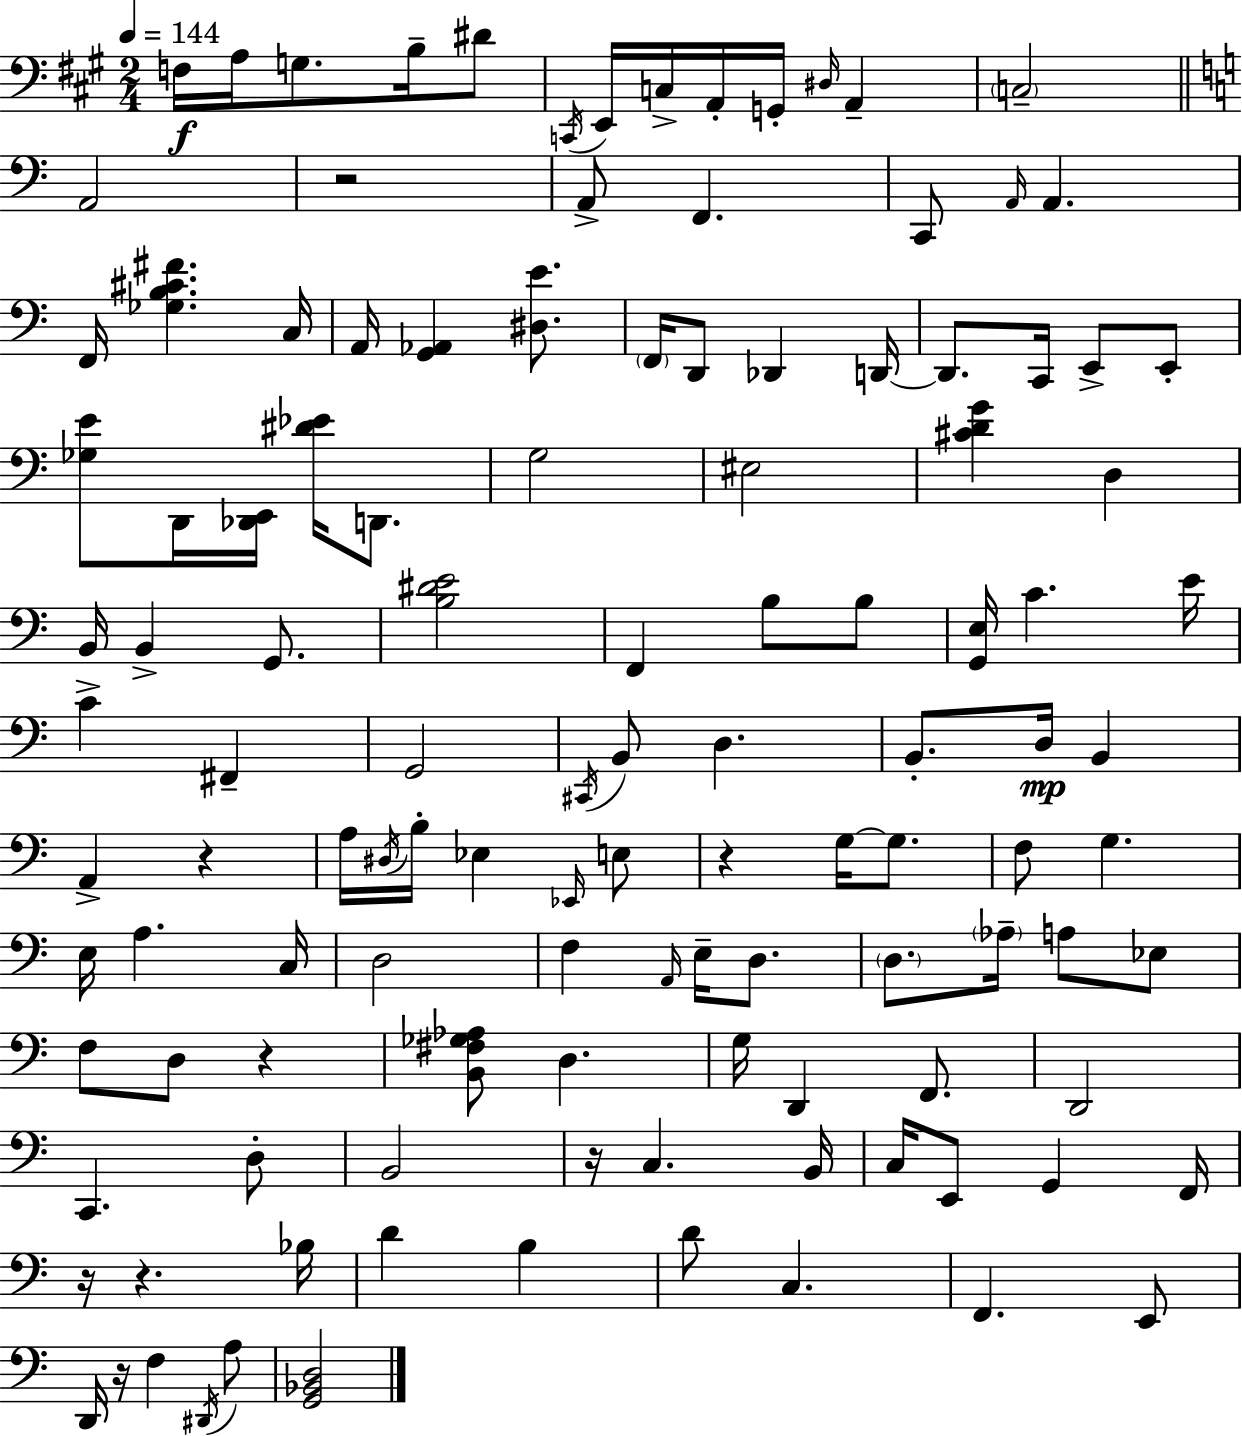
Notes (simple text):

F3/s A3/s G3/e. B3/s D#4/e {C2/s} E2/s C3/s A2/s G2/s {D#3/s} A2/q C3/h A2/h R/h A2/e F2/q. C2/e {A2/s} A2/q. F2/s [Gb3,B3,C#4,F#4]/q. C3/s A2/s [G2,Ab2]/q [D#3,E4]/e. F2/s D2/e Db2/q D2/s D2/e. C2/s E2/e E2/e [Gb3,E4]/e D2/s [Db2,E2]/s [D#4,Eb4]/s D2/e. G3/h E#3/h [C#4,D4,G4]/q D3/q B2/s B2/q G2/e. [B3,D#4,E4]/h F2/q B3/e B3/e [G2,E3]/s C4/q. E4/s C4/q F#2/q G2/h {C#2/s} B2/e D3/q. B2/e. D3/s B2/q A2/q R/q A3/s {D#3/s} B3/s Eb3/q {Eb2/s} E3/e R/q G3/s G3/e. F3/e G3/q. E3/s A3/q. C3/s D3/h F3/q {A2/s} E3/s D3/e. D3/e. Ab3/s A3/e Eb3/e F3/e D3/e R/q [B2,F#3,Gb3,Ab3]/e D3/q. G3/s D2/q F2/e. D2/h C2/q. D3/e B2/h R/s C3/q. B2/s C3/s E2/e G2/q F2/s R/s R/q. Bb3/s D4/q B3/q D4/e C3/q. F2/q. E2/e D2/s R/s F3/q {D#2/s} A3/e [G2,Bb2,D3]/h